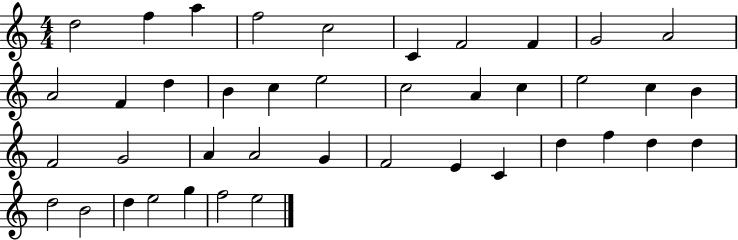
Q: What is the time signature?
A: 4/4